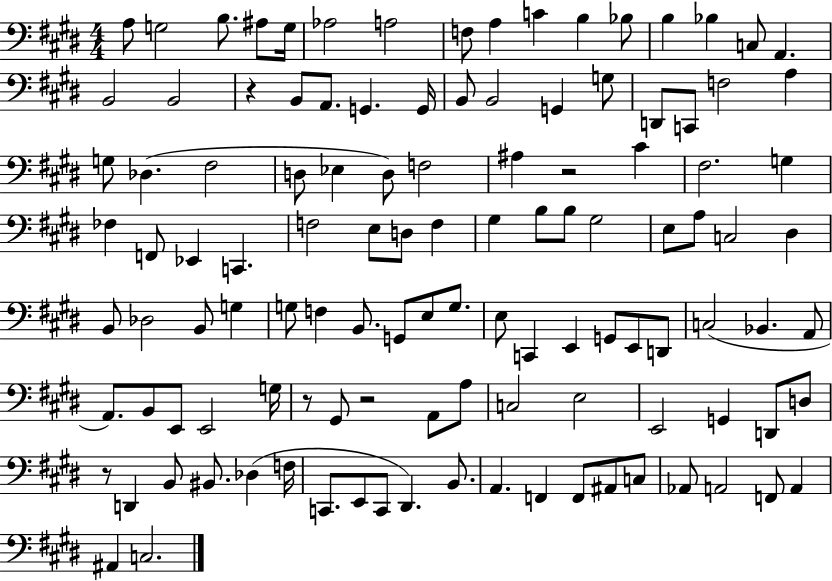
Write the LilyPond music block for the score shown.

{
  \clef bass
  \numericTimeSignature
  \time 4/4
  \key e \major
  a8 g2 b8. ais8 g16 | aes2 a2 | f8 a4 c'4 b4 bes8 | b4 bes4 c8 a,4. | \break b,2 b,2 | r4 b,8 a,8. g,4. g,16 | b,8 b,2 g,4 g8 | d,8 c,8 f2 a4 | \break g8 des4.( fis2 | d8 ees4 d8) f2 | ais4 r2 cis'4 | fis2. g4 | \break fes4 f,8 ees,4 c,4. | f2 e8 d8 f4 | gis4 b8 b8 gis2 | e8 a8 c2 dis4 | \break b,8 des2 b,8 g4 | g8 f4 b,8. g,8 e8 g8. | e8 c,4 e,4 g,8 e,8 d,8 | c2( bes,4. a,8 | \break a,8.) b,8 e,8 e,2 g16 | r8 gis,8 r2 a,8 a8 | c2 e2 | e,2 g,4 d,8 d8 | \break r8 d,4 b,8 bis,8. des4( f16 | c,8. e,8 c,8 dis,4.) b,8. | a,4. f,4 f,8 ais,8 c8 | aes,8 a,2 f,8 a,4 | \break ais,4 c2. | \bar "|."
}